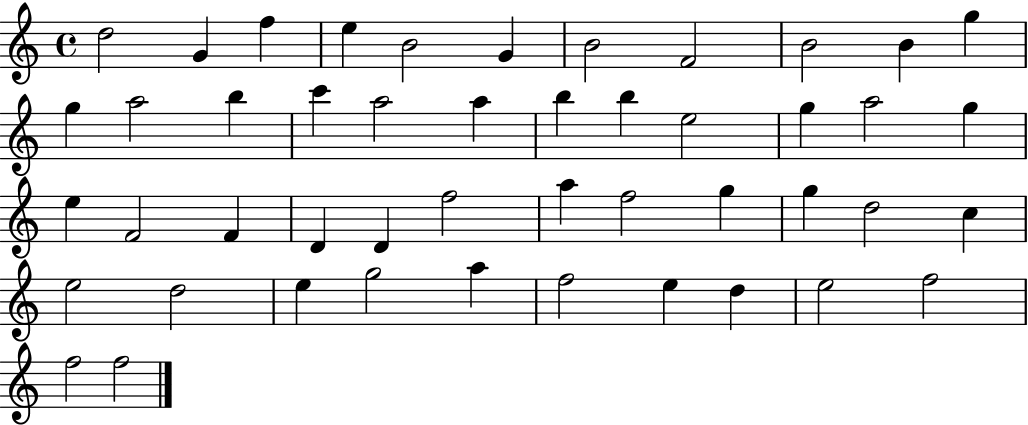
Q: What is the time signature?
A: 4/4